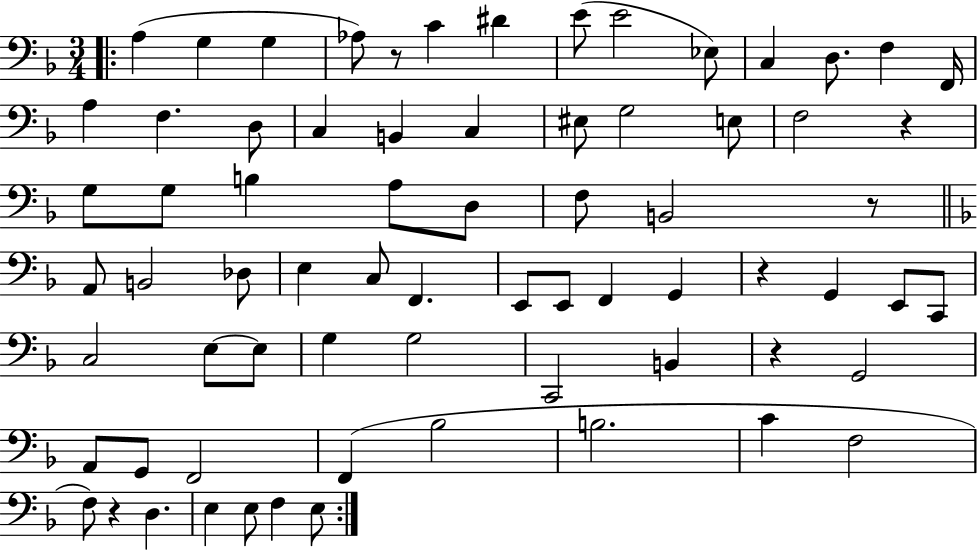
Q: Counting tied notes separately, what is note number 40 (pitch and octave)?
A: G2